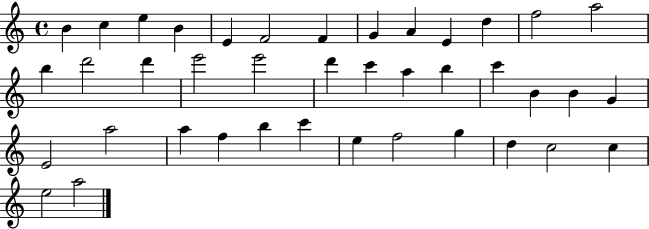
B4/q C5/q E5/q B4/q E4/q F4/h F4/q G4/q A4/q E4/q D5/q F5/h A5/h B5/q D6/h D6/q E6/h E6/h D6/q C6/q A5/q B5/q C6/q B4/q B4/q G4/q E4/h A5/h A5/q F5/q B5/q C6/q E5/q F5/h G5/q D5/q C5/h C5/q E5/h A5/h